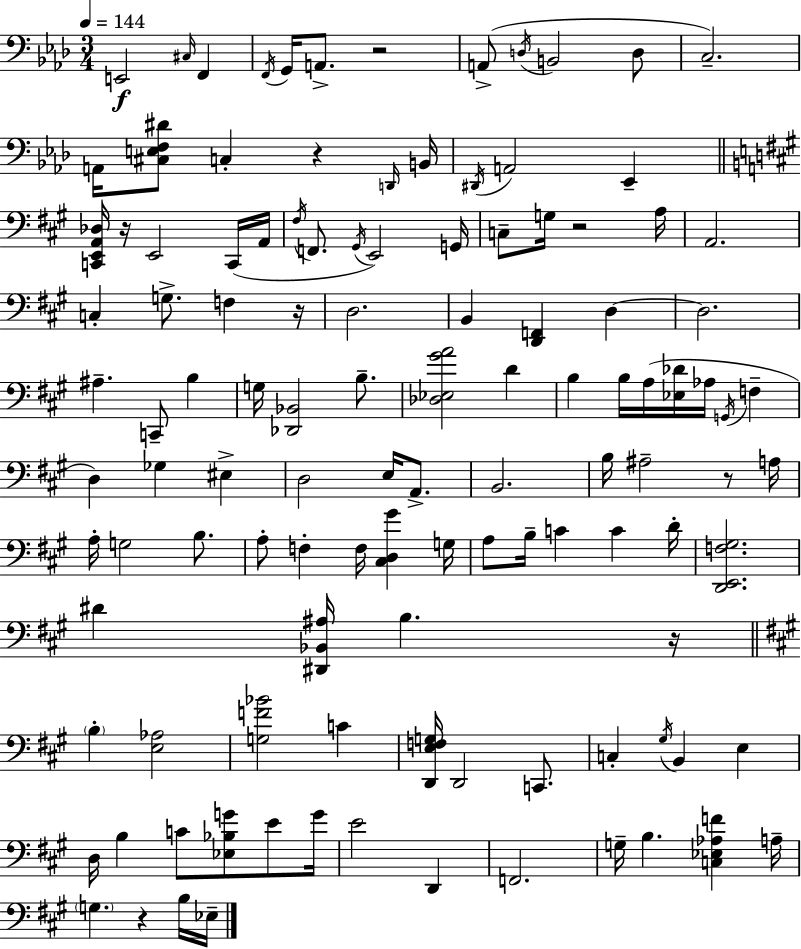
E2/h {C#3/s} F2/q {F2/s} G2/s A2/e. R/h A2/e {D3/s} B2/h D3/e C3/h. A2/s [C#3,E3,F3,D#4]/e C3/q R/q {D2/s} B2/s {D#2/s} A2/h Eb2/q [C2,E2,A2,Db3]/s R/s E2/h C2/s A2/s {F#3/s} F2/e. {G#2/s} E2/h G2/s C3/e G3/s R/h A3/s A2/h. C3/q G3/e. F3/q R/s D3/h. B2/q [D2,F2]/q D3/q D3/h. A#3/q. C2/e B3/q G3/s [Db2,Bb2]/h B3/e. [Db3,Eb3,G#4,A4]/h D4/q B3/q B3/s A3/s [Eb3,Db4]/s Ab3/s {G2/s} F3/q D3/q Gb3/q E#3/q D3/h E3/s A2/e. B2/h. B3/s A#3/h R/e A3/s A3/s G3/h B3/e. A3/e F3/q F3/s [C#3,D3,G#4]/q G3/s A3/e B3/s C4/q C4/q D4/s [D2,E2,F3,G#3]/h. D#4/q [D#2,Bb2,A#3]/s B3/q. R/s B3/q [E3,Ab3]/h [G3,F4,Bb4]/h C4/q [D2,E3,F3,G3]/s D2/h C2/e. C3/q {G#3/s} B2/q E3/q D3/s B3/q C4/e [Eb3,Bb3,G4]/e E4/e G4/s E4/h D2/q F2/h. G3/s B3/q. [C3,Eb3,Ab3,F4]/q A3/s G3/q. R/q B3/s Eb3/s